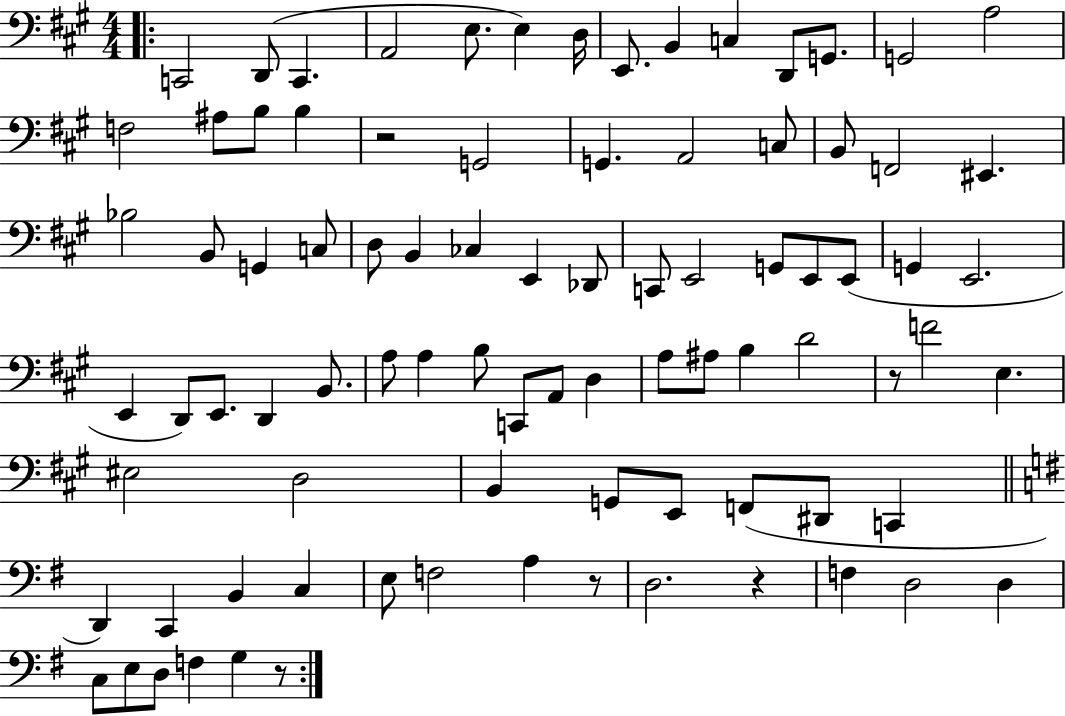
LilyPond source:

{
  \clef bass
  \numericTimeSignature
  \time 4/4
  \key a \major
  \repeat volta 2 { \bar ".|:" c,2 d,8( c,4. | a,2 e8. e4) d16 | e,8. b,4 c4 d,8 g,8. | g,2 a2 | \break f2 ais8 b8 b4 | r2 g,2 | g,4. a,2 c8 | b,8 f,2 eis,4. | \break bes2 b,8 g,4 c8 | d8 b,4 ces4 e,4 des,8 | c,8 e,2 g,8 e,8 e,8( | g,4 e,2. | \break e,4 d,8) e,8. d,4 b,8. | a8 a4 b8 c,8 a,8 d4 | a8 ais8 b4 d'2 | r8 f'2 e4. | \break eis2 d2 | b,4 g,8 e,8 f,8( dis,8 c,4 | \bar "||" \break \key g \major d,4) c,4 b,4 c4 | e8 f2 a4 r8 | d2. r4 | f4 d2 d4 | \break c8 e8 d8 f4 g4 r8 | }
}